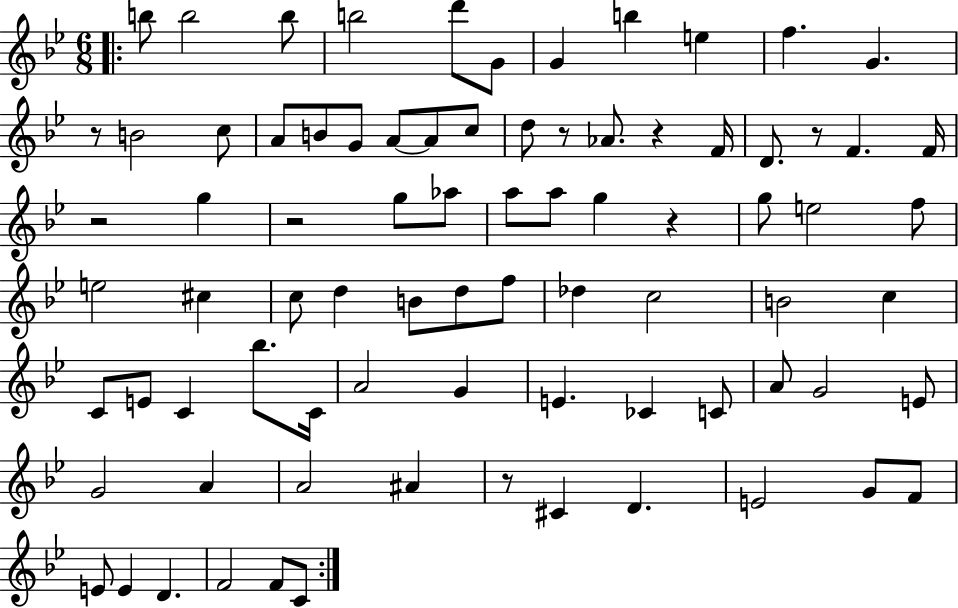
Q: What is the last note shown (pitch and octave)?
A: C4